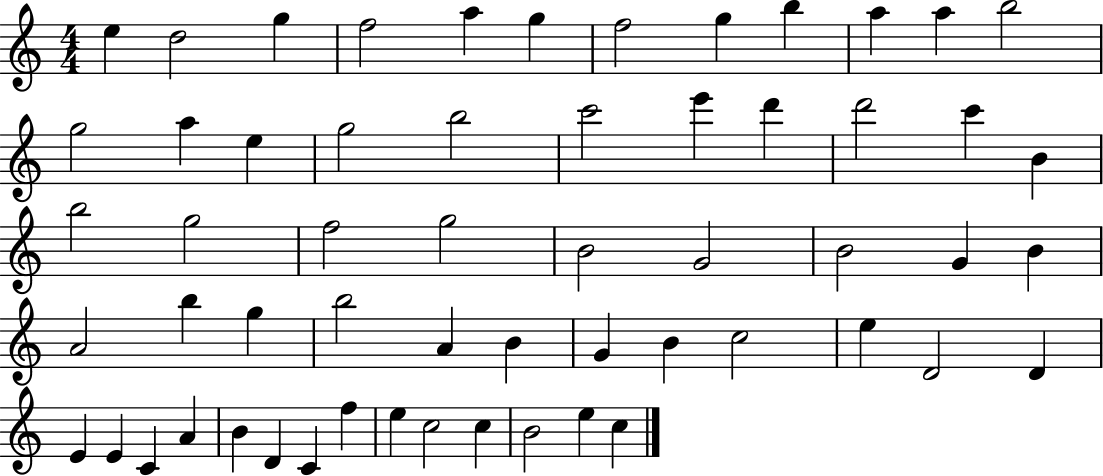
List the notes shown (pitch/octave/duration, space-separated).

E5/q D5/h G5/q F5/h A5/q G5/q F5/h G5/q B5/q A5/q A5/q B5/h G5/h A5/q E5/q G5/h B5/h C6/h E6/q D6/q D6/h C6/q B4/q B5/h G5/h F5/h G5/h B4/h G4/h B4/h G4/q B4/q A4/h B5/q G5/q B5/h A4/q B4/q G4/q B4/q C5/h E5/q D4/h D4/q E4/q E4/q C4/q A4/q B4/q D4/q C4/q F5/q E5/q C5/h C5/q B4/h E5/q C5/q